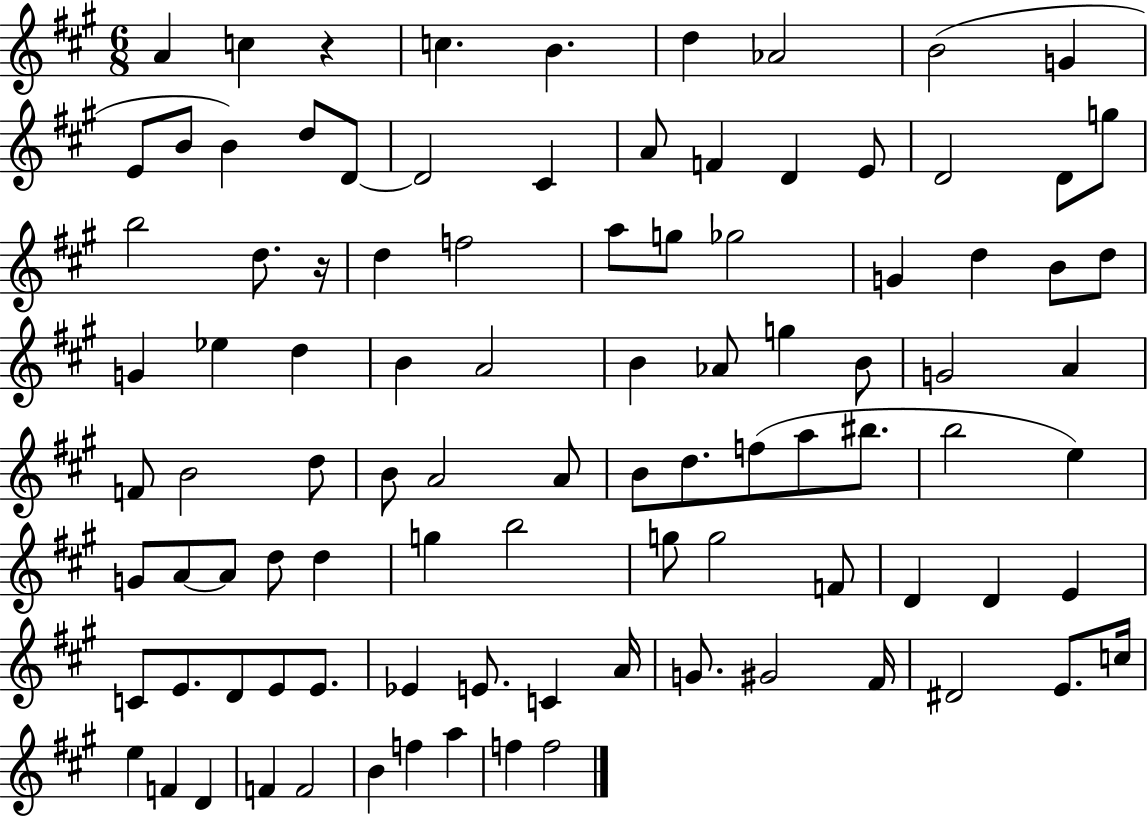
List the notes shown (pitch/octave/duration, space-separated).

A4/q C5/q R/q C5/q. B4/q. D5/q Ab4/h B4/h G4/q E4/e B4/e B4/q D5/e D4/e D4/h C#4/q A4/e F4/q D4/q E4/e D4/h D4/e G5/e B5/h D5/e. R/s D5/q F5/h A5/e G5/e Gb5/h G4/q D5/q B4/e D5/e G4/q Eb5/q D5/q B4/q A4/h B4/q Ab4/e G5/q B4/e G4/h A4/q F4/e B4/h D5/e B4/e A4/h A4/e B4/e D5/e. F5/e A5/e B#5/e. B5/h E5/q G4/e A4/e A4/e D5/e D5/q G5/q B5/h G5/e G5/h F4/e D4/q D4/q E4/q C4/e E4/e. D4/e E4/e E4/e. Eb4/q E4/e. C4/q A4/s G4/e. G#4/h F#4/s D#4/h E4/e. C5/s E5/q F4/q D4/q F4/q F4/h B4/q F5/q A5/q F5/q F5/h